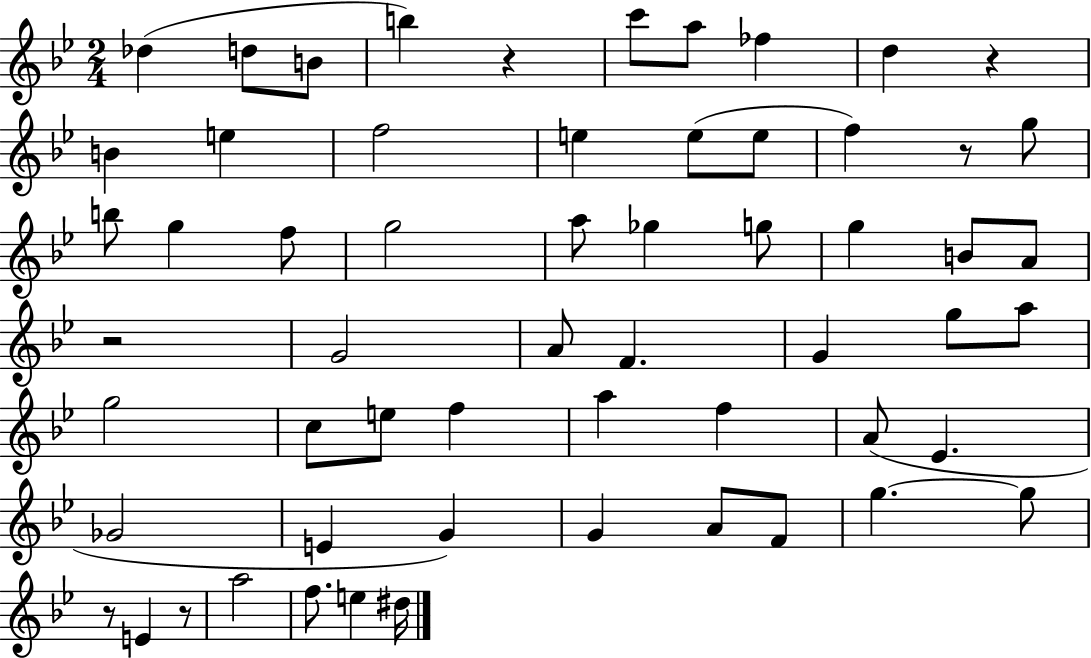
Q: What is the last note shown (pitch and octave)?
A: D#5